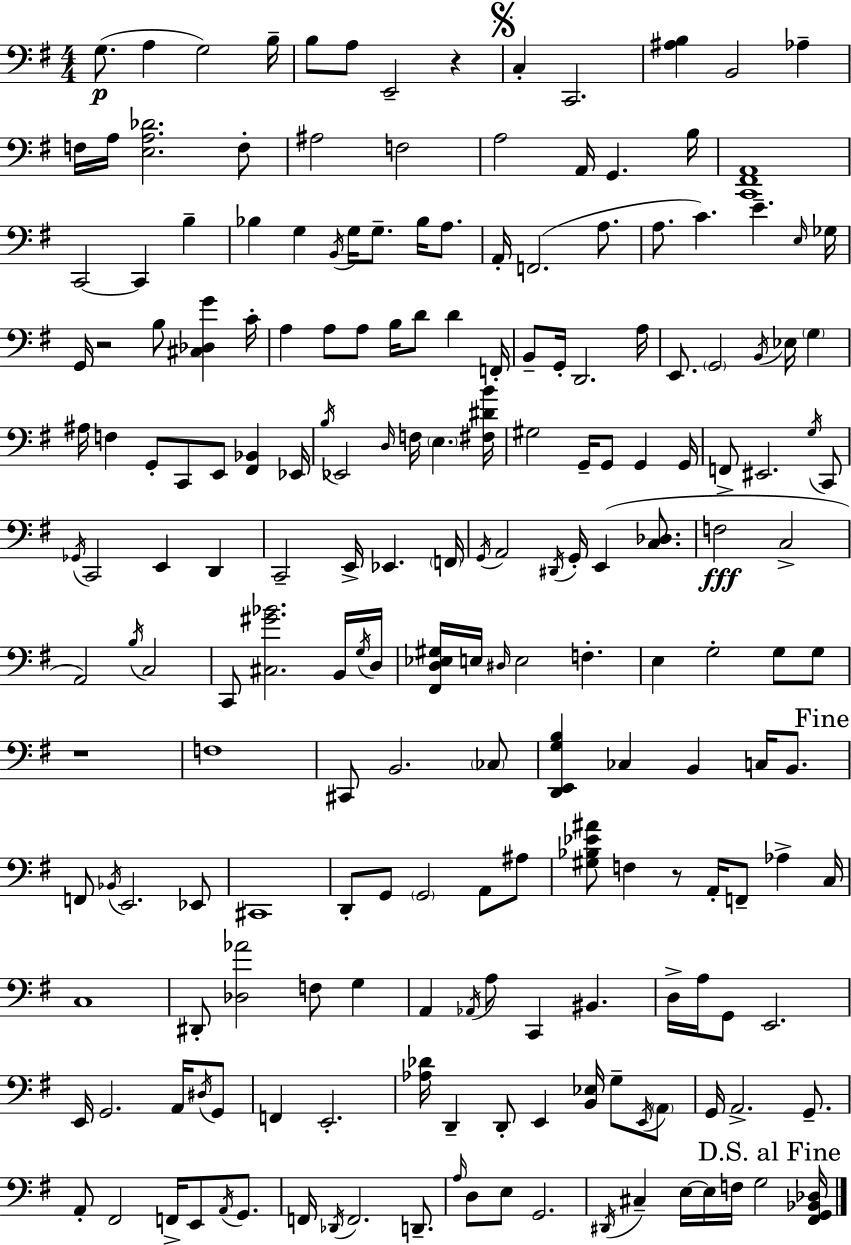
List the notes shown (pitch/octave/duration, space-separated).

G3/e. A3/q G3/h B3/s B3/e A3/e E2/h R/q C3/q C2/h. [A#3,B3]/q B2/h Ab3/q F3/s A3/s [E3,A3,Db4]/h. F3/e A#3/h F3/h A3/h A2/s G2/q. B3/s [C2,F#2,A2]/w C2/h C2/q B3/q Bb3/q G3/q {B2/s} G3/s G3/e. Bb3/s A3/e. A2/s F2/h. A3/e. A3/e. C4/q. E4/q. {E3/s} Gb3/s G2/s R/h B3/e [C#3,Db3,G4]/q C4/s A3/q A3/e A3/e B3/s D4/e D4/q F2/s B2/e G2/s D2/h. A3/s E2/e. G2/h {B2/s} Eb3/s G3/q A#3/s F3/q G2/e C2/e E2/e [F#2,Bb2]/q Eb2/s {B3/s} Eb2/h {D3/s} F3/s E3/q. [F#3,D#4,B4]/s G#3/h G2/s G2/e G2/q G2/s F2/e E#2/h. {G3/s} C2/e {Gb2/s} C2/h E2/q D2/q C2/h E2/s Eb2/q. F2/s {G2/s} A2/h {D#2/s} G2/s E2/q [C3,Db3]/e. F3/h C3/h A2/h {B3/s} C3/h C2/e [C#3,G#4,Bb4]/h. B2/s {G3/s} D3/s [F#2,D3,Eb3,G#3]/s E3/s {D#3/s} E3/h F3/q. E3/q G3/h G3/e G3/e R/w F3/w C#2/e B2/h. Cb3/e [D2,E2,G3,B3]/q Cb3/q B2/q C3/s B2/e. F2/e {Bb2/s} E2/h. Eb2/e C#2/w D2/e G2/e G2/h A2/e A#3/e [G#3,Bb3,Eb4,A#4]/e F3/q R/e A2/s F2/e Ab3/q C3/s C3/w D#2/e [Db3,Ab4]/h F3/e G3/q A2/q {Ab2/s} A3/e C2/q B#2/q. D3/s A3/s G2/e E2/h. E2/s G2/h. A2/s {D#3/s} G2/e F2/q E2/h. [Ab3,Db4]/s D2/q D2/e E2/q [B2,Eb3]/s G3/e {E2/s} A2/e G2/s A2/h. G2/e. A2/e F#2/h F2/s E2/e {A2/s} G2/e. F2/s {Db2/s} F2/h. D2/e. {A3/s} D3/e E3/e G2/h. {D#2/s} C#3/q E3/s E3/s F3/s G3/h [F#2,G2,Bb2,Db3]/s